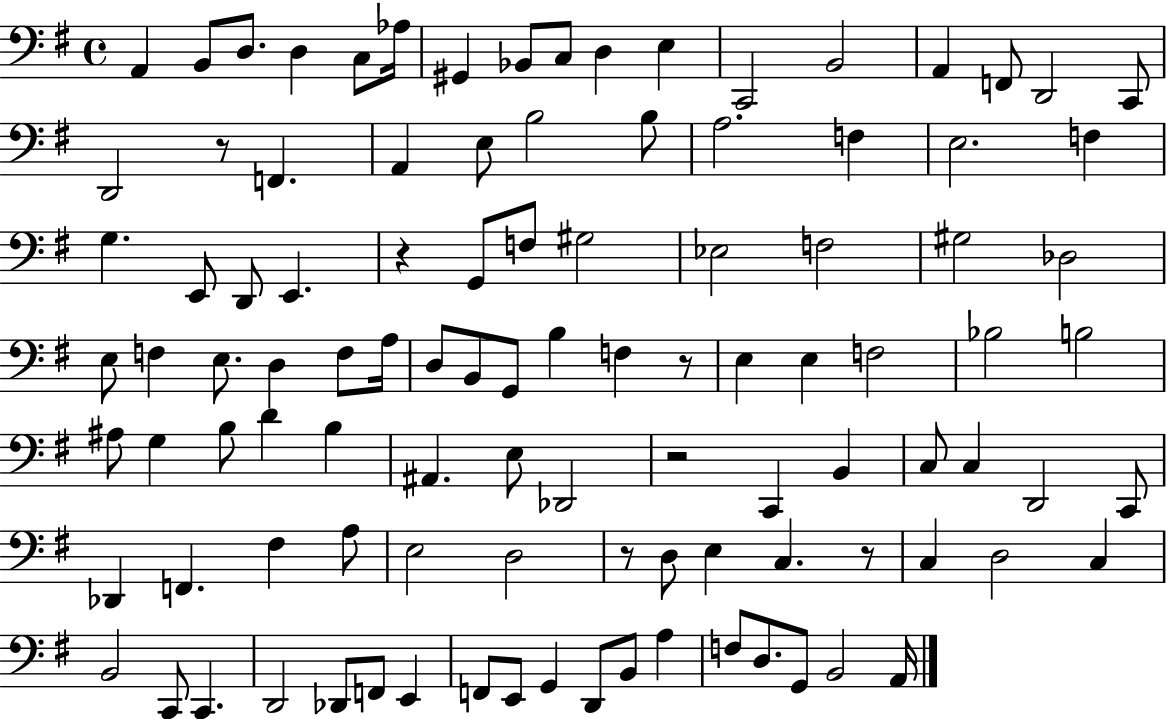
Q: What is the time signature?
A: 4/4